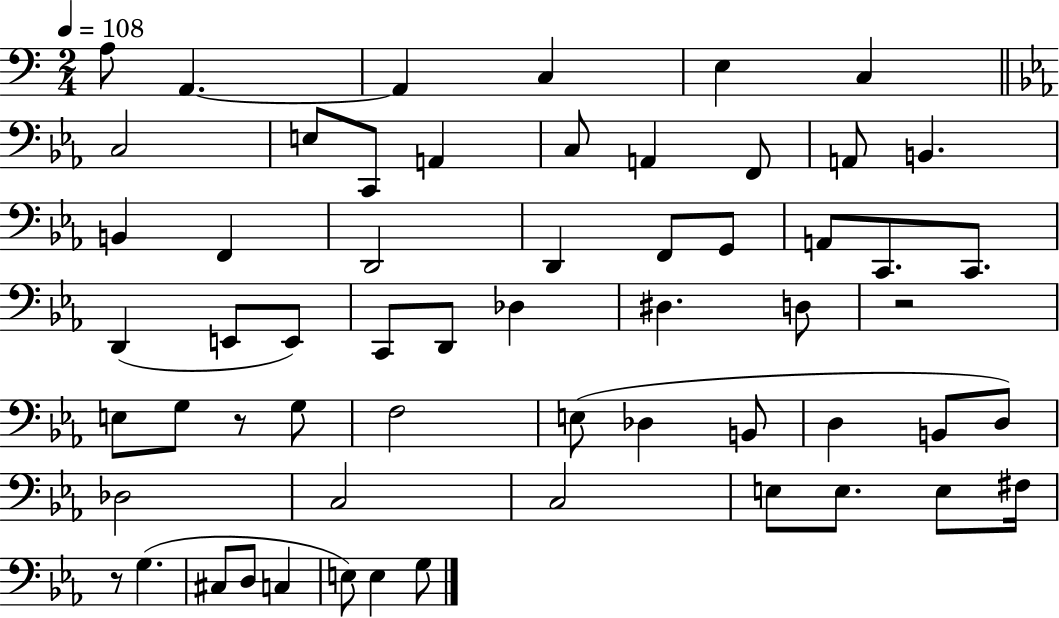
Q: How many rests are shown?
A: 3